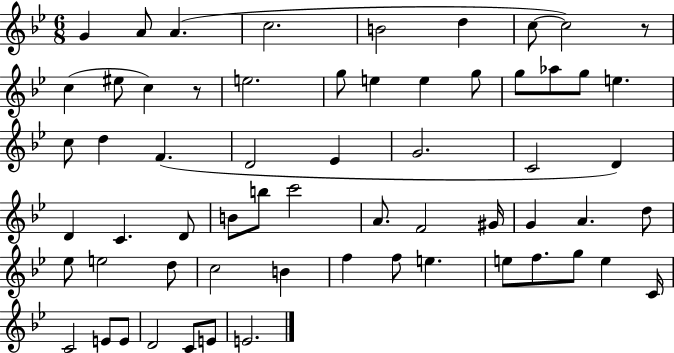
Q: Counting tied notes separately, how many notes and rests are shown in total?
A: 62